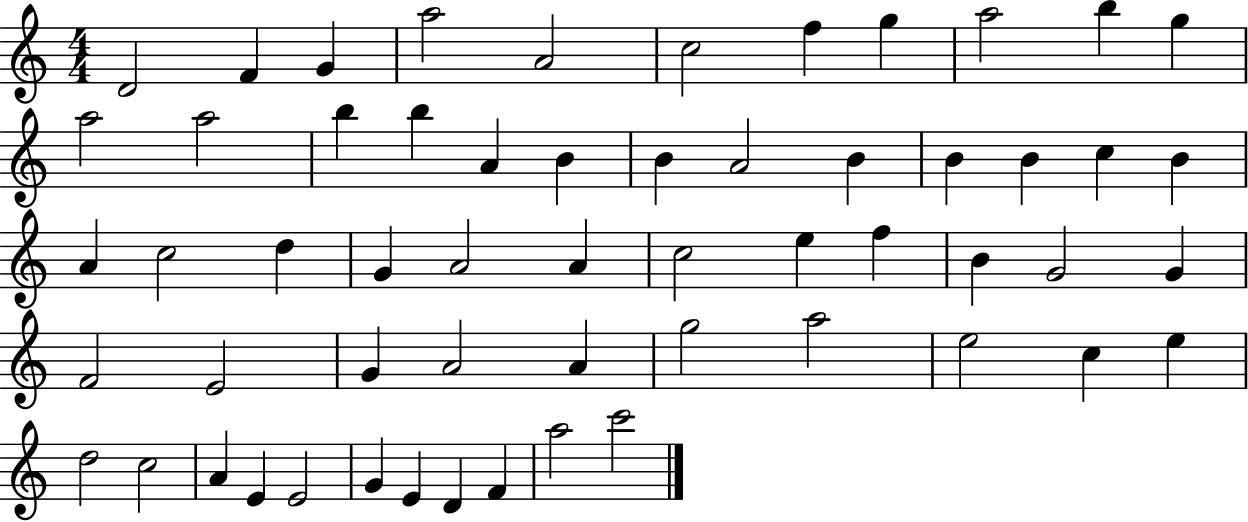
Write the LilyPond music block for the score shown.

{
  \clef treble
  \numericTimeSignature
  \time 4/4
  \key c \major
  d'2 f'4 g'4 | a''2 a'2 | c''2 f''4 g''4 | a''2 b''4 g''4 | \break a''2 a''2 | b''4 b''4 a'4 b'4 | b'4 a'2 b'4 | b'4 b'4 c''4 b'4 | \break a'4 c''2 d''4 | g'4 a'2 a'4 | c''2 e''4 f''4 | b'4 g'2 g'4 | \break f'2 e'2 | g'4 a'2 a'4 | g''2 a''2 | e''2 c''4 e''4 | \break d''2 c''2 | a'4 e'4 e'2 | g'4 e'4 d'4 f'4 | a''2 c'''2 | \break \bar "|."
}